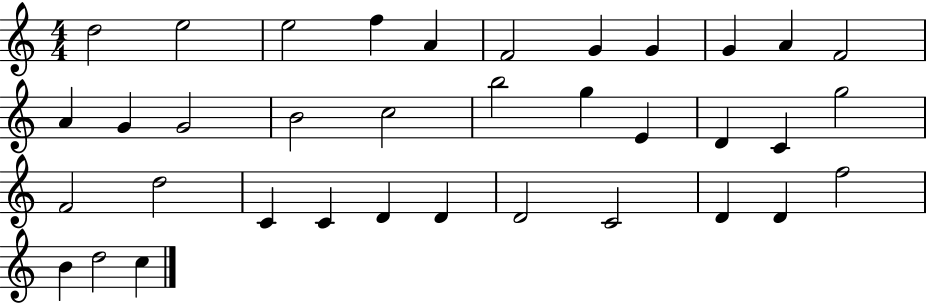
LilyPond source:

{
  \clef treble
  \numericTimeSignature
  \time 4/4
  \key c \major
  d''2 e''2 | e''2 f''4 a'4 | f'2 g'4 g'4 | g'4 a'4 f'2 | \break a'4 g'4 g'2 | b'2 c''2 | b''2 g''4 e'4 | d'4 c'4 g''2 | \break f'2 d''2 | c'4 c'4 d'4 d'4 | d'2 c'2 | d'4 d'4 f''2 | \break b'4 d''2 c''4 | \bar "|."
}